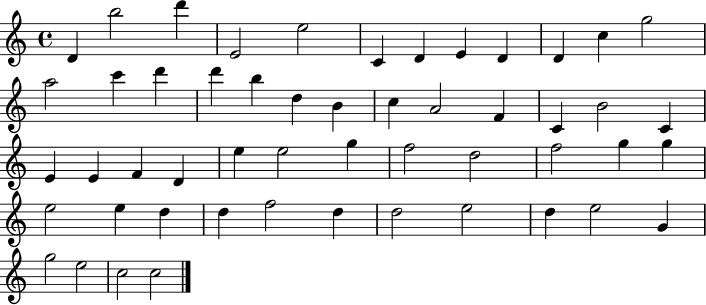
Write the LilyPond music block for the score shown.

{
  \clef treble
  \time 4/4
  \defaultTimeSignature
  \key c \major
  d'4 b''2 d'''4 | e'2 e''2 | c'4 d'4 e'4 d'4 | d'4 c''4 g''2 | \break a''2 c'''4 d'''4 | d'''4 b''4 d''4 b'4 | c''4 a'2 f'4 | c'4 b'2 c'4 | \break e'4 e'4 f'4 d'4 | e''4 e''2 g''4 | f''2 d''2 | f''2 g''4 g''4 | \break e''2 e''4 d''4 | d''4 f''2 d''4 | d''2 e''2 | d''4 e''2 g'4 | \break g''2 e''2 | c''2 c''2 | \bar "|."
}